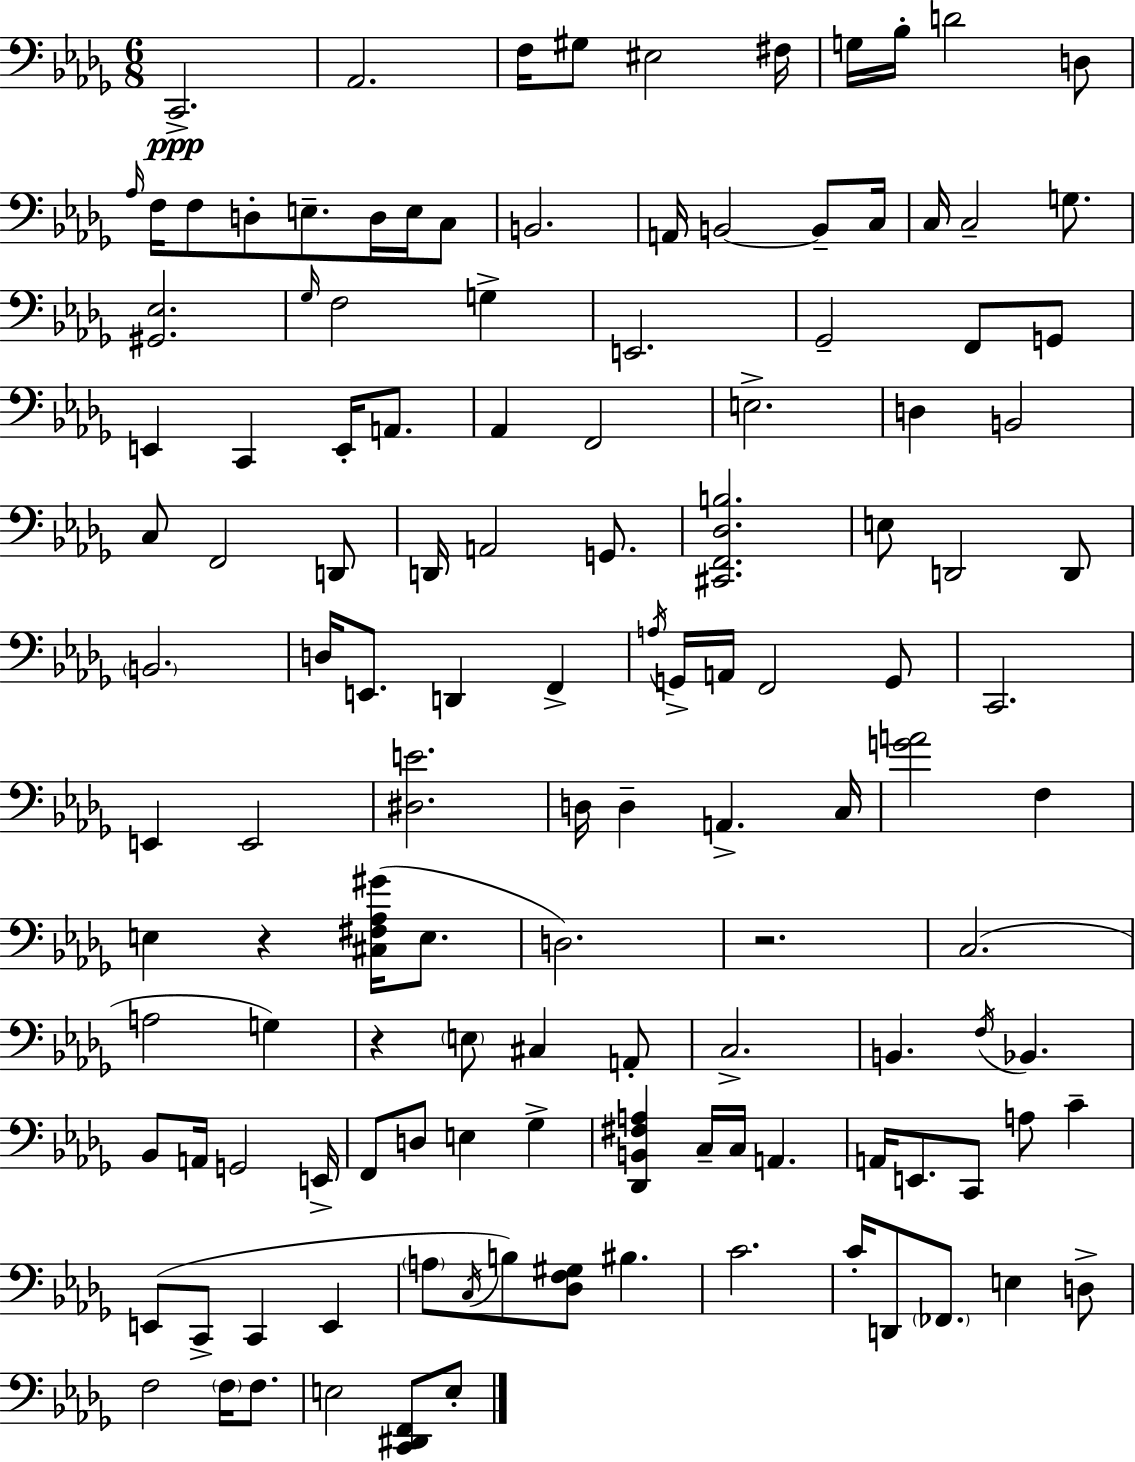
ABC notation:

X:1
T:
M:6/8
L:1/8
K:Bbm clef=bass
!ppp!!accent!C,,6 | A,,6 | F,/2 ^G, ^E,4 ^F,/2 | =G,/2 .B,/2 =D4 =D, |
{A,/2} F,/2 F, .=D, !tenuto!=E,3/2 =D,/2 =E,/2 C, | =B,,6 | =A,,/2 =B,,4- !tenuto!=B,, C,/2 | C,/2 !tenuto!C,4 =G,3/2 |
[^G,,E,]6 | {G,/2} F,4 !accent!=G,2 | =E,,6 | !tenuto!G,,4 F,, =G,, |
=E,,2 C,,2 .=E,,/2 =A,,3/2 | A,,2 F,,4 | !accent!=E,6 | =D,2 =B,,4 |
C, F,,4 =D,, | =D,,/2 =A,,4 =G,,3/2 | [^C,,F,,D,=B,]6 | =E, =D,,4 =D,, |
=B,,6 | =D,/2 =E,,3/2 =D,,2 !accent!F,,2 | {/=A,/2} !accent!=G,,/2 =A,,/2 F,,4 =G,, | C,,6 |
=E,,2 =E,,4 | [^D,=E]6 | =D,/2 !tenuto!=D,2 !accent!=A,,3 C,/2 | [=G=A]4 F,2 |
=E,2 z2 ([^C,^F,A,^G]/2 =E,3/2 | =D,6) | z6 | (C,6 |
=A,4 =G,2) | z2 =E, ^C,2 .=A,, | !accent!C,6 | =B,,3 {/F,/2} _B,,3 |
B,, =A,,/2 =G,,4 !accent!=E,,/2 | F,, =D, =E,2 !accent!G,2 | [D,,=B,,^F,=A,]2 !tenuto!C,/2 C,/2 =A,,3 | =A,,/2 =E,,3/2 C,, =A, !tenuto!C2 |
(=E,, !accent!C,, C,,2 =E,,2 | =A, {/C,/2} =B,) [D,F,^G,] ^B,3 | C6 | .C/2 =D,, _F,,3/2 =E,2 !accent!=D, |
F,4 F,/2 F,3/2 | =E,4 [C,,^D,,F,,] .=E, |]